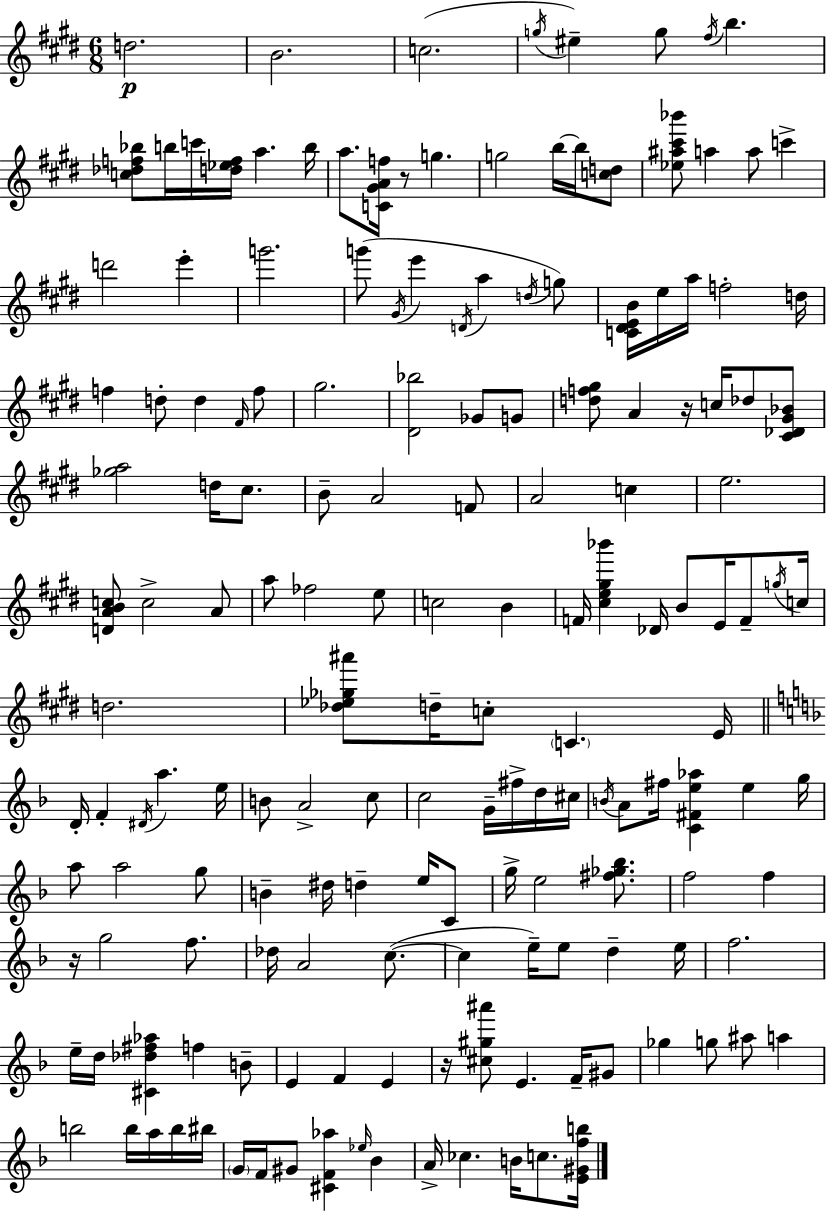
{
  \clef treble
  \numericTimeSignature
  \time 6/8
  \key e \major
  d''2.\p | b'2. | c''2.( | \acciaccatura { g''16 } eis''4--) g''8 \acciaccatura { fis''16 } b''4. | \break <c'' des'' f'' bes''>8 b''16 c'''16 <d'' ees'' f''>16 a''4. b''16 | a''8. <c' gis' a' f''>16 r8 g''4. | g''2 b''16~ b''16 <c'' d''>8 | <ees'' ais'' cis''' bes'''>8 a''4 a''8 c'''4-> | \break d'''2 e'''4-. | g'''2. | g'''8( \acciaccatura { gis'16 } e'''4 \acciaccatura { d'16 } a''4 \acciaccatura { d''16 }) g''8 | <c' dis' e' b'>16 e''16 a''16 f''2-. d''16 | \break f''4 d''8-. d''4 \grace { fis'16 } f''8 | gis''2. | <dis' bes''>2 ges'8 g'8 | <d'' f'' gis''>8 a'4 r16 c''16 des''8 <cis' des' gis' bes'>8 | \break <ges'' a''>2 d''16 cis''8. | b'8-- a'2 f'8 | a'2 c''4 | e''2. | \break <d' a' b' c''>8 c''2-> a'8 | a''8 fes''2 e''8 | c''2 b'4 | f'16 <cis'' e'' gis'' bes'''>4 des'16 b'8 e'16 f'8-- \acciaccatura { g''16 } c''16 | \break d''2. | <des'' ees'' ges'' ais'''>8 d''16-- c''8-. \parenthesize c'4. e'16 | \bar "||" \break \key d \minor d'16-. f'4-. \acciaccatura { dis'16 } a''4. e''16 | b'8 a'2-> c''8 | c''2 g'16-- fis''16-> d''16 cis''16 | \acciaccatura { b'16 } a'8 fis''16 <c' fis' e'' aes''>4 e''4 g''16 | \break a''8 a''2 g''8 | b'4-- dis''16 d''4-- e''16 c'8 | g''16-> e''2 <fis'' ges'' bes''>8. | f''2 f''4 | \break r16 g''2 f''8. | des''16 a'2 c''8.~( | c''4 e''16--) e''8 d''4-- e''16 | f''2. | \break e''16-- d''16 <cis' des'' fis'' aes''>4 f''4 b'8-- | e'4 f'4 e'4 | r16 <cis'' gis'' ais'''>8 e'4. f'16-- gis'8 | ges''4 g''8 ais''8 a''4 | \break b''2 b''16 a''16 b''16 bis''16 | \parenthesize g'16 f'16 gis'8 <cis' f' aes''>4 \grace { ees''16 } bes'4 | a'16-> ces''4. b'16 c''8. <e' gis' f'' b''>16 | \bar "|."
}